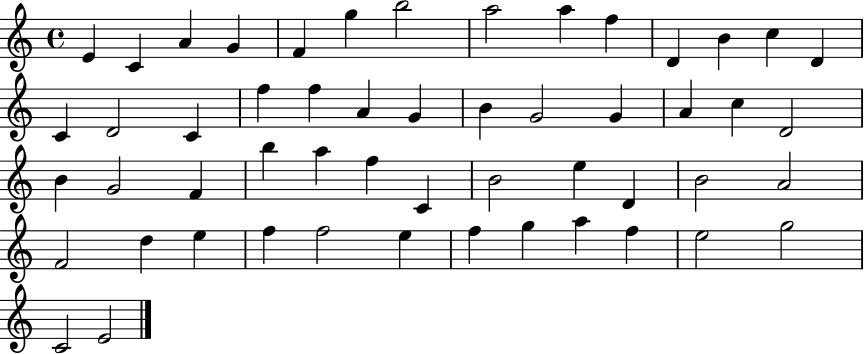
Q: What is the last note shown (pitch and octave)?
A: E4